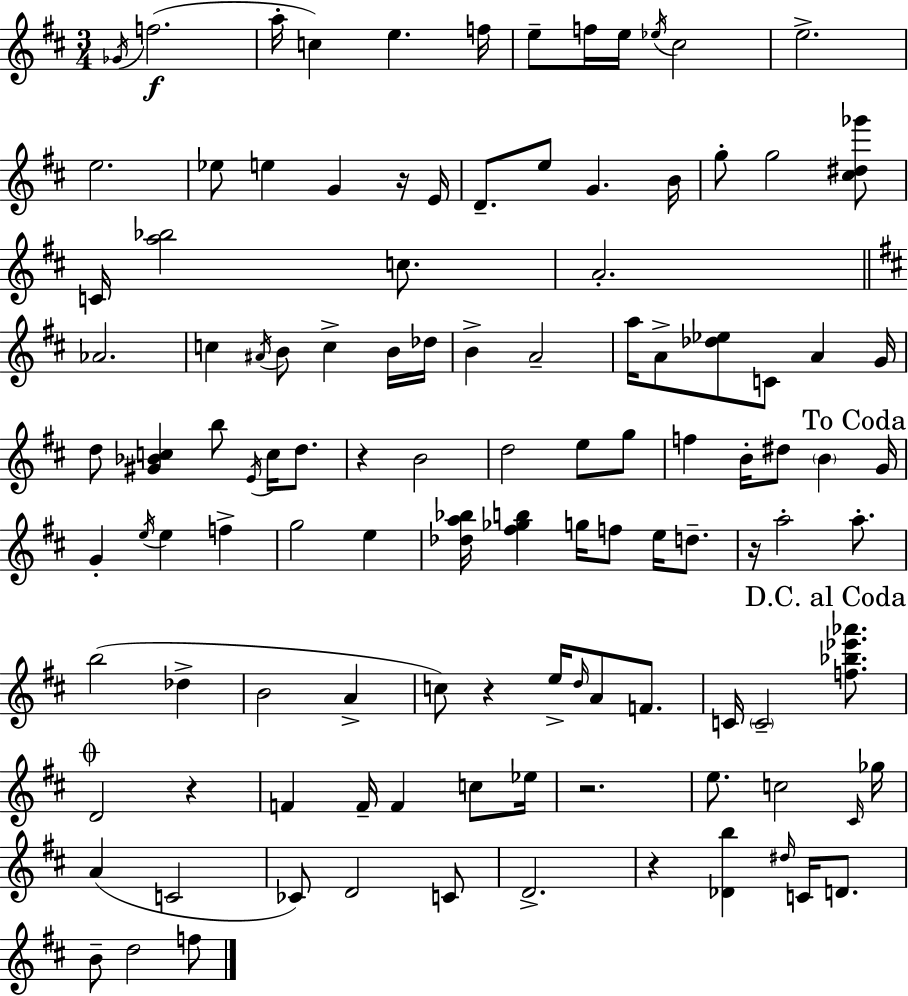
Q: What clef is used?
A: treble